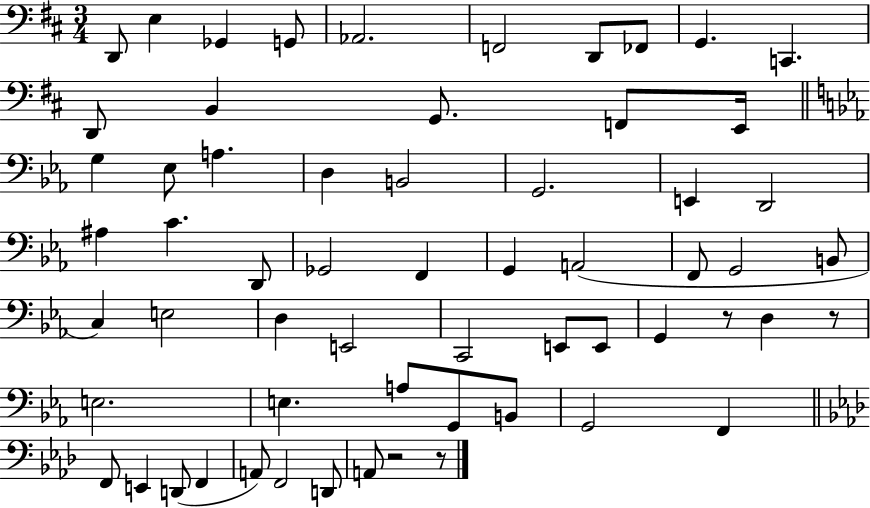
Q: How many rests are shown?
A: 4